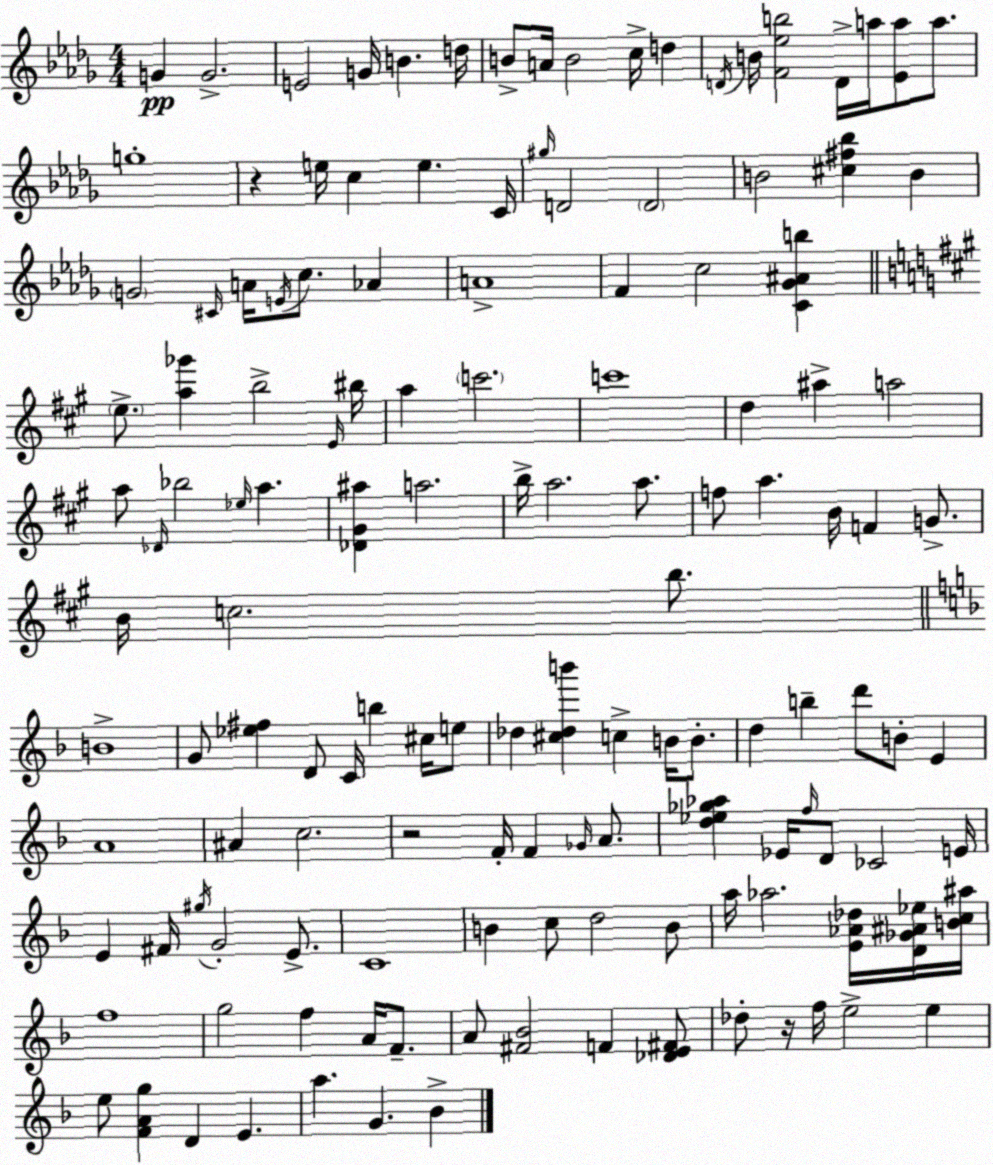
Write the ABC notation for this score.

X:1
T:
M:4/4
L:1/8
K:Bbm
!pp!=G2 !accent!=G6 | =E4 =G/2 =B3 =d/2 | !accent!=B =A/2 =B4 !accent!c/2 =d2 | {/=D/2} =B/2 [Fe=b]4 !accent!=D/2 =a/2 [E=a] =a3/2 |
.=g8 | z2 =e/2 c2 =e3 C/2 | {^g/2} =D4 =D4 | =B4 [^c^f_b]2 =B2 |
=G4 {^C/2} =A/2 {/=E/2} =c3/2 _A2 | !accent!=A8 | F2 c4 [CG^A=b]2 ||
K:A
!accent!e3/2 [a_g']2 !accent!b4 {E/2} ^b/2 | a2 =c'6 | =c'8 | d2 !accent!^a2 =a4 |
a {_D/2} _b4 {_e/2} a3 | [_DG^a]2 =a6 | !accent!b/2 a6 a3/2 | =f a3 B/2 =F2 !accent!=G3/2 |
B/2 =c6 b3/2 ||
K:F
!accent!=B8 | G [_e^f]2 D C/2 =b2 ^c/2 =e | _d2 [^c_d=b']2 !accent!=c2 =B/2 .=B3/2 | d2 !tenuto!=b2 d' .=B E2 |
A8 | ^A2 c6 | z4 .F/2 F2 {_G/2} A3/2 | [d_e_g_a]2 _E/2 {f/2} D _C4 =E/2 |
E2 ^F/2 {/^g/2} .=G4 !accent!E3/2 | C8 | =B2 c d4 =B | a/2 _a6 [E_A_d]/2 [=D_G^A_e]/2 [=Bc^a]/2 |
f8 | g4 f2 A/2 !tenuto!F3/2 | A [^FB]4 =F2 [_DE^F] | ._d z/2 f/2 !accent!e4 e2 |
e [FAg]2 D2 E3 | a3 G3 !accent!B2 |]